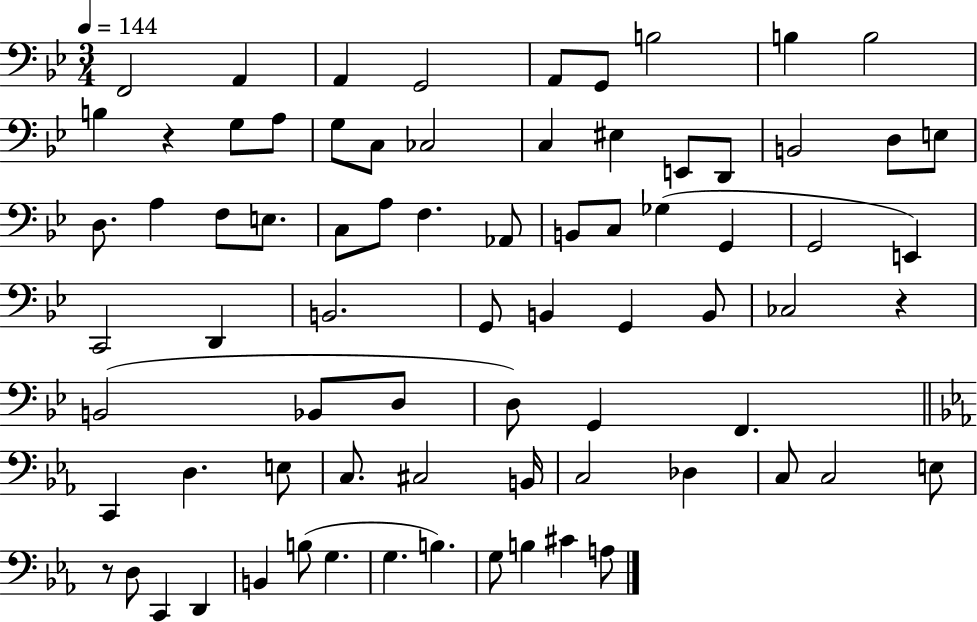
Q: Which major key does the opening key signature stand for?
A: Bb major